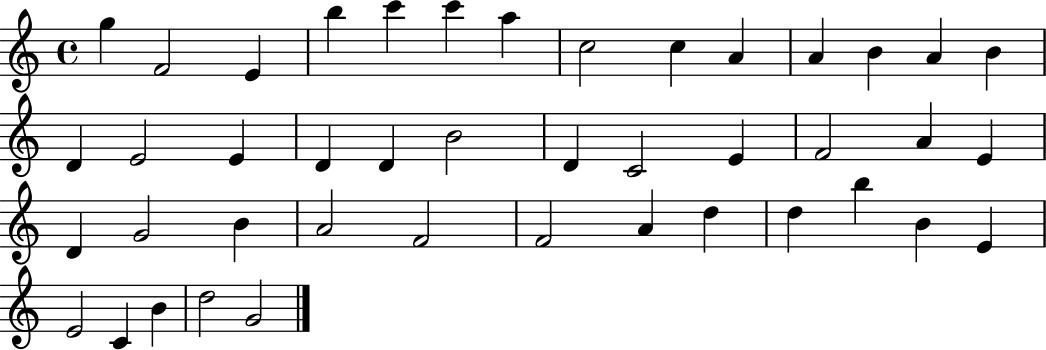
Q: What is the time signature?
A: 4/4